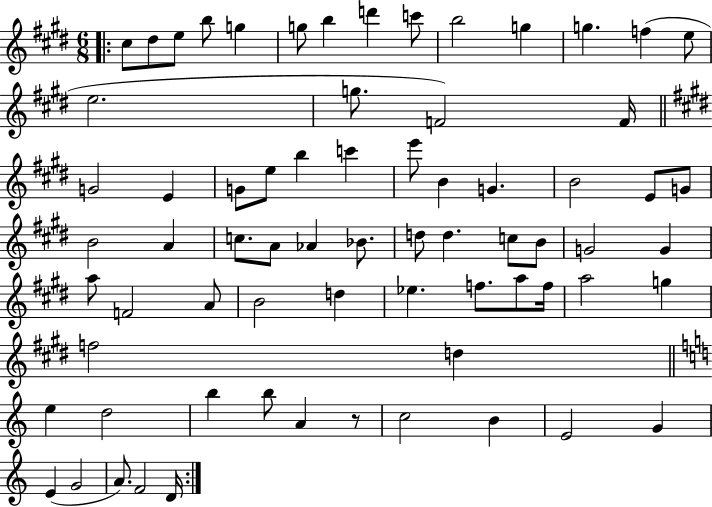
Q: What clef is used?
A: treble